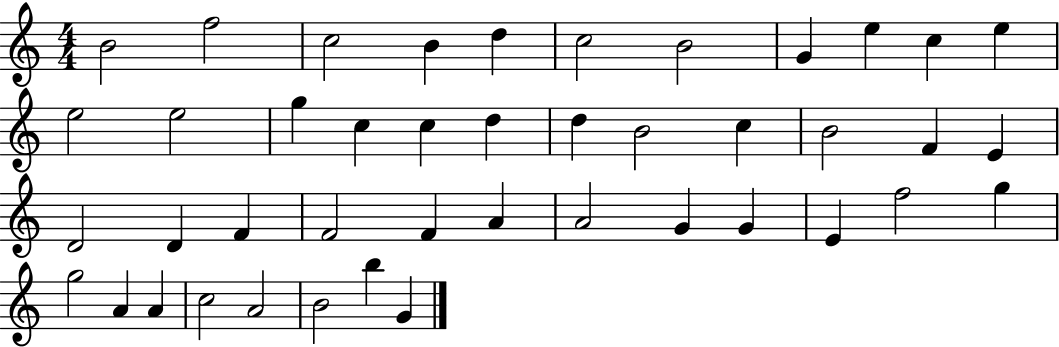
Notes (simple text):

B4/h F5/h C5/h B4/q D5/q C5/h B4/h G4/q E5/q C5/q E5/q E5/h E5/h G5/q C5/q C5/q D5/q D5/q B4/h C5/q B4/h F4/q E4/q D4/h D4/q F4/q F4/h F4/q A4/q A4/h G4/q G4/q E4/q F5/h G5/q G5/h A4/q A4/q C5/h A4/h B4/h B5/q G4/q